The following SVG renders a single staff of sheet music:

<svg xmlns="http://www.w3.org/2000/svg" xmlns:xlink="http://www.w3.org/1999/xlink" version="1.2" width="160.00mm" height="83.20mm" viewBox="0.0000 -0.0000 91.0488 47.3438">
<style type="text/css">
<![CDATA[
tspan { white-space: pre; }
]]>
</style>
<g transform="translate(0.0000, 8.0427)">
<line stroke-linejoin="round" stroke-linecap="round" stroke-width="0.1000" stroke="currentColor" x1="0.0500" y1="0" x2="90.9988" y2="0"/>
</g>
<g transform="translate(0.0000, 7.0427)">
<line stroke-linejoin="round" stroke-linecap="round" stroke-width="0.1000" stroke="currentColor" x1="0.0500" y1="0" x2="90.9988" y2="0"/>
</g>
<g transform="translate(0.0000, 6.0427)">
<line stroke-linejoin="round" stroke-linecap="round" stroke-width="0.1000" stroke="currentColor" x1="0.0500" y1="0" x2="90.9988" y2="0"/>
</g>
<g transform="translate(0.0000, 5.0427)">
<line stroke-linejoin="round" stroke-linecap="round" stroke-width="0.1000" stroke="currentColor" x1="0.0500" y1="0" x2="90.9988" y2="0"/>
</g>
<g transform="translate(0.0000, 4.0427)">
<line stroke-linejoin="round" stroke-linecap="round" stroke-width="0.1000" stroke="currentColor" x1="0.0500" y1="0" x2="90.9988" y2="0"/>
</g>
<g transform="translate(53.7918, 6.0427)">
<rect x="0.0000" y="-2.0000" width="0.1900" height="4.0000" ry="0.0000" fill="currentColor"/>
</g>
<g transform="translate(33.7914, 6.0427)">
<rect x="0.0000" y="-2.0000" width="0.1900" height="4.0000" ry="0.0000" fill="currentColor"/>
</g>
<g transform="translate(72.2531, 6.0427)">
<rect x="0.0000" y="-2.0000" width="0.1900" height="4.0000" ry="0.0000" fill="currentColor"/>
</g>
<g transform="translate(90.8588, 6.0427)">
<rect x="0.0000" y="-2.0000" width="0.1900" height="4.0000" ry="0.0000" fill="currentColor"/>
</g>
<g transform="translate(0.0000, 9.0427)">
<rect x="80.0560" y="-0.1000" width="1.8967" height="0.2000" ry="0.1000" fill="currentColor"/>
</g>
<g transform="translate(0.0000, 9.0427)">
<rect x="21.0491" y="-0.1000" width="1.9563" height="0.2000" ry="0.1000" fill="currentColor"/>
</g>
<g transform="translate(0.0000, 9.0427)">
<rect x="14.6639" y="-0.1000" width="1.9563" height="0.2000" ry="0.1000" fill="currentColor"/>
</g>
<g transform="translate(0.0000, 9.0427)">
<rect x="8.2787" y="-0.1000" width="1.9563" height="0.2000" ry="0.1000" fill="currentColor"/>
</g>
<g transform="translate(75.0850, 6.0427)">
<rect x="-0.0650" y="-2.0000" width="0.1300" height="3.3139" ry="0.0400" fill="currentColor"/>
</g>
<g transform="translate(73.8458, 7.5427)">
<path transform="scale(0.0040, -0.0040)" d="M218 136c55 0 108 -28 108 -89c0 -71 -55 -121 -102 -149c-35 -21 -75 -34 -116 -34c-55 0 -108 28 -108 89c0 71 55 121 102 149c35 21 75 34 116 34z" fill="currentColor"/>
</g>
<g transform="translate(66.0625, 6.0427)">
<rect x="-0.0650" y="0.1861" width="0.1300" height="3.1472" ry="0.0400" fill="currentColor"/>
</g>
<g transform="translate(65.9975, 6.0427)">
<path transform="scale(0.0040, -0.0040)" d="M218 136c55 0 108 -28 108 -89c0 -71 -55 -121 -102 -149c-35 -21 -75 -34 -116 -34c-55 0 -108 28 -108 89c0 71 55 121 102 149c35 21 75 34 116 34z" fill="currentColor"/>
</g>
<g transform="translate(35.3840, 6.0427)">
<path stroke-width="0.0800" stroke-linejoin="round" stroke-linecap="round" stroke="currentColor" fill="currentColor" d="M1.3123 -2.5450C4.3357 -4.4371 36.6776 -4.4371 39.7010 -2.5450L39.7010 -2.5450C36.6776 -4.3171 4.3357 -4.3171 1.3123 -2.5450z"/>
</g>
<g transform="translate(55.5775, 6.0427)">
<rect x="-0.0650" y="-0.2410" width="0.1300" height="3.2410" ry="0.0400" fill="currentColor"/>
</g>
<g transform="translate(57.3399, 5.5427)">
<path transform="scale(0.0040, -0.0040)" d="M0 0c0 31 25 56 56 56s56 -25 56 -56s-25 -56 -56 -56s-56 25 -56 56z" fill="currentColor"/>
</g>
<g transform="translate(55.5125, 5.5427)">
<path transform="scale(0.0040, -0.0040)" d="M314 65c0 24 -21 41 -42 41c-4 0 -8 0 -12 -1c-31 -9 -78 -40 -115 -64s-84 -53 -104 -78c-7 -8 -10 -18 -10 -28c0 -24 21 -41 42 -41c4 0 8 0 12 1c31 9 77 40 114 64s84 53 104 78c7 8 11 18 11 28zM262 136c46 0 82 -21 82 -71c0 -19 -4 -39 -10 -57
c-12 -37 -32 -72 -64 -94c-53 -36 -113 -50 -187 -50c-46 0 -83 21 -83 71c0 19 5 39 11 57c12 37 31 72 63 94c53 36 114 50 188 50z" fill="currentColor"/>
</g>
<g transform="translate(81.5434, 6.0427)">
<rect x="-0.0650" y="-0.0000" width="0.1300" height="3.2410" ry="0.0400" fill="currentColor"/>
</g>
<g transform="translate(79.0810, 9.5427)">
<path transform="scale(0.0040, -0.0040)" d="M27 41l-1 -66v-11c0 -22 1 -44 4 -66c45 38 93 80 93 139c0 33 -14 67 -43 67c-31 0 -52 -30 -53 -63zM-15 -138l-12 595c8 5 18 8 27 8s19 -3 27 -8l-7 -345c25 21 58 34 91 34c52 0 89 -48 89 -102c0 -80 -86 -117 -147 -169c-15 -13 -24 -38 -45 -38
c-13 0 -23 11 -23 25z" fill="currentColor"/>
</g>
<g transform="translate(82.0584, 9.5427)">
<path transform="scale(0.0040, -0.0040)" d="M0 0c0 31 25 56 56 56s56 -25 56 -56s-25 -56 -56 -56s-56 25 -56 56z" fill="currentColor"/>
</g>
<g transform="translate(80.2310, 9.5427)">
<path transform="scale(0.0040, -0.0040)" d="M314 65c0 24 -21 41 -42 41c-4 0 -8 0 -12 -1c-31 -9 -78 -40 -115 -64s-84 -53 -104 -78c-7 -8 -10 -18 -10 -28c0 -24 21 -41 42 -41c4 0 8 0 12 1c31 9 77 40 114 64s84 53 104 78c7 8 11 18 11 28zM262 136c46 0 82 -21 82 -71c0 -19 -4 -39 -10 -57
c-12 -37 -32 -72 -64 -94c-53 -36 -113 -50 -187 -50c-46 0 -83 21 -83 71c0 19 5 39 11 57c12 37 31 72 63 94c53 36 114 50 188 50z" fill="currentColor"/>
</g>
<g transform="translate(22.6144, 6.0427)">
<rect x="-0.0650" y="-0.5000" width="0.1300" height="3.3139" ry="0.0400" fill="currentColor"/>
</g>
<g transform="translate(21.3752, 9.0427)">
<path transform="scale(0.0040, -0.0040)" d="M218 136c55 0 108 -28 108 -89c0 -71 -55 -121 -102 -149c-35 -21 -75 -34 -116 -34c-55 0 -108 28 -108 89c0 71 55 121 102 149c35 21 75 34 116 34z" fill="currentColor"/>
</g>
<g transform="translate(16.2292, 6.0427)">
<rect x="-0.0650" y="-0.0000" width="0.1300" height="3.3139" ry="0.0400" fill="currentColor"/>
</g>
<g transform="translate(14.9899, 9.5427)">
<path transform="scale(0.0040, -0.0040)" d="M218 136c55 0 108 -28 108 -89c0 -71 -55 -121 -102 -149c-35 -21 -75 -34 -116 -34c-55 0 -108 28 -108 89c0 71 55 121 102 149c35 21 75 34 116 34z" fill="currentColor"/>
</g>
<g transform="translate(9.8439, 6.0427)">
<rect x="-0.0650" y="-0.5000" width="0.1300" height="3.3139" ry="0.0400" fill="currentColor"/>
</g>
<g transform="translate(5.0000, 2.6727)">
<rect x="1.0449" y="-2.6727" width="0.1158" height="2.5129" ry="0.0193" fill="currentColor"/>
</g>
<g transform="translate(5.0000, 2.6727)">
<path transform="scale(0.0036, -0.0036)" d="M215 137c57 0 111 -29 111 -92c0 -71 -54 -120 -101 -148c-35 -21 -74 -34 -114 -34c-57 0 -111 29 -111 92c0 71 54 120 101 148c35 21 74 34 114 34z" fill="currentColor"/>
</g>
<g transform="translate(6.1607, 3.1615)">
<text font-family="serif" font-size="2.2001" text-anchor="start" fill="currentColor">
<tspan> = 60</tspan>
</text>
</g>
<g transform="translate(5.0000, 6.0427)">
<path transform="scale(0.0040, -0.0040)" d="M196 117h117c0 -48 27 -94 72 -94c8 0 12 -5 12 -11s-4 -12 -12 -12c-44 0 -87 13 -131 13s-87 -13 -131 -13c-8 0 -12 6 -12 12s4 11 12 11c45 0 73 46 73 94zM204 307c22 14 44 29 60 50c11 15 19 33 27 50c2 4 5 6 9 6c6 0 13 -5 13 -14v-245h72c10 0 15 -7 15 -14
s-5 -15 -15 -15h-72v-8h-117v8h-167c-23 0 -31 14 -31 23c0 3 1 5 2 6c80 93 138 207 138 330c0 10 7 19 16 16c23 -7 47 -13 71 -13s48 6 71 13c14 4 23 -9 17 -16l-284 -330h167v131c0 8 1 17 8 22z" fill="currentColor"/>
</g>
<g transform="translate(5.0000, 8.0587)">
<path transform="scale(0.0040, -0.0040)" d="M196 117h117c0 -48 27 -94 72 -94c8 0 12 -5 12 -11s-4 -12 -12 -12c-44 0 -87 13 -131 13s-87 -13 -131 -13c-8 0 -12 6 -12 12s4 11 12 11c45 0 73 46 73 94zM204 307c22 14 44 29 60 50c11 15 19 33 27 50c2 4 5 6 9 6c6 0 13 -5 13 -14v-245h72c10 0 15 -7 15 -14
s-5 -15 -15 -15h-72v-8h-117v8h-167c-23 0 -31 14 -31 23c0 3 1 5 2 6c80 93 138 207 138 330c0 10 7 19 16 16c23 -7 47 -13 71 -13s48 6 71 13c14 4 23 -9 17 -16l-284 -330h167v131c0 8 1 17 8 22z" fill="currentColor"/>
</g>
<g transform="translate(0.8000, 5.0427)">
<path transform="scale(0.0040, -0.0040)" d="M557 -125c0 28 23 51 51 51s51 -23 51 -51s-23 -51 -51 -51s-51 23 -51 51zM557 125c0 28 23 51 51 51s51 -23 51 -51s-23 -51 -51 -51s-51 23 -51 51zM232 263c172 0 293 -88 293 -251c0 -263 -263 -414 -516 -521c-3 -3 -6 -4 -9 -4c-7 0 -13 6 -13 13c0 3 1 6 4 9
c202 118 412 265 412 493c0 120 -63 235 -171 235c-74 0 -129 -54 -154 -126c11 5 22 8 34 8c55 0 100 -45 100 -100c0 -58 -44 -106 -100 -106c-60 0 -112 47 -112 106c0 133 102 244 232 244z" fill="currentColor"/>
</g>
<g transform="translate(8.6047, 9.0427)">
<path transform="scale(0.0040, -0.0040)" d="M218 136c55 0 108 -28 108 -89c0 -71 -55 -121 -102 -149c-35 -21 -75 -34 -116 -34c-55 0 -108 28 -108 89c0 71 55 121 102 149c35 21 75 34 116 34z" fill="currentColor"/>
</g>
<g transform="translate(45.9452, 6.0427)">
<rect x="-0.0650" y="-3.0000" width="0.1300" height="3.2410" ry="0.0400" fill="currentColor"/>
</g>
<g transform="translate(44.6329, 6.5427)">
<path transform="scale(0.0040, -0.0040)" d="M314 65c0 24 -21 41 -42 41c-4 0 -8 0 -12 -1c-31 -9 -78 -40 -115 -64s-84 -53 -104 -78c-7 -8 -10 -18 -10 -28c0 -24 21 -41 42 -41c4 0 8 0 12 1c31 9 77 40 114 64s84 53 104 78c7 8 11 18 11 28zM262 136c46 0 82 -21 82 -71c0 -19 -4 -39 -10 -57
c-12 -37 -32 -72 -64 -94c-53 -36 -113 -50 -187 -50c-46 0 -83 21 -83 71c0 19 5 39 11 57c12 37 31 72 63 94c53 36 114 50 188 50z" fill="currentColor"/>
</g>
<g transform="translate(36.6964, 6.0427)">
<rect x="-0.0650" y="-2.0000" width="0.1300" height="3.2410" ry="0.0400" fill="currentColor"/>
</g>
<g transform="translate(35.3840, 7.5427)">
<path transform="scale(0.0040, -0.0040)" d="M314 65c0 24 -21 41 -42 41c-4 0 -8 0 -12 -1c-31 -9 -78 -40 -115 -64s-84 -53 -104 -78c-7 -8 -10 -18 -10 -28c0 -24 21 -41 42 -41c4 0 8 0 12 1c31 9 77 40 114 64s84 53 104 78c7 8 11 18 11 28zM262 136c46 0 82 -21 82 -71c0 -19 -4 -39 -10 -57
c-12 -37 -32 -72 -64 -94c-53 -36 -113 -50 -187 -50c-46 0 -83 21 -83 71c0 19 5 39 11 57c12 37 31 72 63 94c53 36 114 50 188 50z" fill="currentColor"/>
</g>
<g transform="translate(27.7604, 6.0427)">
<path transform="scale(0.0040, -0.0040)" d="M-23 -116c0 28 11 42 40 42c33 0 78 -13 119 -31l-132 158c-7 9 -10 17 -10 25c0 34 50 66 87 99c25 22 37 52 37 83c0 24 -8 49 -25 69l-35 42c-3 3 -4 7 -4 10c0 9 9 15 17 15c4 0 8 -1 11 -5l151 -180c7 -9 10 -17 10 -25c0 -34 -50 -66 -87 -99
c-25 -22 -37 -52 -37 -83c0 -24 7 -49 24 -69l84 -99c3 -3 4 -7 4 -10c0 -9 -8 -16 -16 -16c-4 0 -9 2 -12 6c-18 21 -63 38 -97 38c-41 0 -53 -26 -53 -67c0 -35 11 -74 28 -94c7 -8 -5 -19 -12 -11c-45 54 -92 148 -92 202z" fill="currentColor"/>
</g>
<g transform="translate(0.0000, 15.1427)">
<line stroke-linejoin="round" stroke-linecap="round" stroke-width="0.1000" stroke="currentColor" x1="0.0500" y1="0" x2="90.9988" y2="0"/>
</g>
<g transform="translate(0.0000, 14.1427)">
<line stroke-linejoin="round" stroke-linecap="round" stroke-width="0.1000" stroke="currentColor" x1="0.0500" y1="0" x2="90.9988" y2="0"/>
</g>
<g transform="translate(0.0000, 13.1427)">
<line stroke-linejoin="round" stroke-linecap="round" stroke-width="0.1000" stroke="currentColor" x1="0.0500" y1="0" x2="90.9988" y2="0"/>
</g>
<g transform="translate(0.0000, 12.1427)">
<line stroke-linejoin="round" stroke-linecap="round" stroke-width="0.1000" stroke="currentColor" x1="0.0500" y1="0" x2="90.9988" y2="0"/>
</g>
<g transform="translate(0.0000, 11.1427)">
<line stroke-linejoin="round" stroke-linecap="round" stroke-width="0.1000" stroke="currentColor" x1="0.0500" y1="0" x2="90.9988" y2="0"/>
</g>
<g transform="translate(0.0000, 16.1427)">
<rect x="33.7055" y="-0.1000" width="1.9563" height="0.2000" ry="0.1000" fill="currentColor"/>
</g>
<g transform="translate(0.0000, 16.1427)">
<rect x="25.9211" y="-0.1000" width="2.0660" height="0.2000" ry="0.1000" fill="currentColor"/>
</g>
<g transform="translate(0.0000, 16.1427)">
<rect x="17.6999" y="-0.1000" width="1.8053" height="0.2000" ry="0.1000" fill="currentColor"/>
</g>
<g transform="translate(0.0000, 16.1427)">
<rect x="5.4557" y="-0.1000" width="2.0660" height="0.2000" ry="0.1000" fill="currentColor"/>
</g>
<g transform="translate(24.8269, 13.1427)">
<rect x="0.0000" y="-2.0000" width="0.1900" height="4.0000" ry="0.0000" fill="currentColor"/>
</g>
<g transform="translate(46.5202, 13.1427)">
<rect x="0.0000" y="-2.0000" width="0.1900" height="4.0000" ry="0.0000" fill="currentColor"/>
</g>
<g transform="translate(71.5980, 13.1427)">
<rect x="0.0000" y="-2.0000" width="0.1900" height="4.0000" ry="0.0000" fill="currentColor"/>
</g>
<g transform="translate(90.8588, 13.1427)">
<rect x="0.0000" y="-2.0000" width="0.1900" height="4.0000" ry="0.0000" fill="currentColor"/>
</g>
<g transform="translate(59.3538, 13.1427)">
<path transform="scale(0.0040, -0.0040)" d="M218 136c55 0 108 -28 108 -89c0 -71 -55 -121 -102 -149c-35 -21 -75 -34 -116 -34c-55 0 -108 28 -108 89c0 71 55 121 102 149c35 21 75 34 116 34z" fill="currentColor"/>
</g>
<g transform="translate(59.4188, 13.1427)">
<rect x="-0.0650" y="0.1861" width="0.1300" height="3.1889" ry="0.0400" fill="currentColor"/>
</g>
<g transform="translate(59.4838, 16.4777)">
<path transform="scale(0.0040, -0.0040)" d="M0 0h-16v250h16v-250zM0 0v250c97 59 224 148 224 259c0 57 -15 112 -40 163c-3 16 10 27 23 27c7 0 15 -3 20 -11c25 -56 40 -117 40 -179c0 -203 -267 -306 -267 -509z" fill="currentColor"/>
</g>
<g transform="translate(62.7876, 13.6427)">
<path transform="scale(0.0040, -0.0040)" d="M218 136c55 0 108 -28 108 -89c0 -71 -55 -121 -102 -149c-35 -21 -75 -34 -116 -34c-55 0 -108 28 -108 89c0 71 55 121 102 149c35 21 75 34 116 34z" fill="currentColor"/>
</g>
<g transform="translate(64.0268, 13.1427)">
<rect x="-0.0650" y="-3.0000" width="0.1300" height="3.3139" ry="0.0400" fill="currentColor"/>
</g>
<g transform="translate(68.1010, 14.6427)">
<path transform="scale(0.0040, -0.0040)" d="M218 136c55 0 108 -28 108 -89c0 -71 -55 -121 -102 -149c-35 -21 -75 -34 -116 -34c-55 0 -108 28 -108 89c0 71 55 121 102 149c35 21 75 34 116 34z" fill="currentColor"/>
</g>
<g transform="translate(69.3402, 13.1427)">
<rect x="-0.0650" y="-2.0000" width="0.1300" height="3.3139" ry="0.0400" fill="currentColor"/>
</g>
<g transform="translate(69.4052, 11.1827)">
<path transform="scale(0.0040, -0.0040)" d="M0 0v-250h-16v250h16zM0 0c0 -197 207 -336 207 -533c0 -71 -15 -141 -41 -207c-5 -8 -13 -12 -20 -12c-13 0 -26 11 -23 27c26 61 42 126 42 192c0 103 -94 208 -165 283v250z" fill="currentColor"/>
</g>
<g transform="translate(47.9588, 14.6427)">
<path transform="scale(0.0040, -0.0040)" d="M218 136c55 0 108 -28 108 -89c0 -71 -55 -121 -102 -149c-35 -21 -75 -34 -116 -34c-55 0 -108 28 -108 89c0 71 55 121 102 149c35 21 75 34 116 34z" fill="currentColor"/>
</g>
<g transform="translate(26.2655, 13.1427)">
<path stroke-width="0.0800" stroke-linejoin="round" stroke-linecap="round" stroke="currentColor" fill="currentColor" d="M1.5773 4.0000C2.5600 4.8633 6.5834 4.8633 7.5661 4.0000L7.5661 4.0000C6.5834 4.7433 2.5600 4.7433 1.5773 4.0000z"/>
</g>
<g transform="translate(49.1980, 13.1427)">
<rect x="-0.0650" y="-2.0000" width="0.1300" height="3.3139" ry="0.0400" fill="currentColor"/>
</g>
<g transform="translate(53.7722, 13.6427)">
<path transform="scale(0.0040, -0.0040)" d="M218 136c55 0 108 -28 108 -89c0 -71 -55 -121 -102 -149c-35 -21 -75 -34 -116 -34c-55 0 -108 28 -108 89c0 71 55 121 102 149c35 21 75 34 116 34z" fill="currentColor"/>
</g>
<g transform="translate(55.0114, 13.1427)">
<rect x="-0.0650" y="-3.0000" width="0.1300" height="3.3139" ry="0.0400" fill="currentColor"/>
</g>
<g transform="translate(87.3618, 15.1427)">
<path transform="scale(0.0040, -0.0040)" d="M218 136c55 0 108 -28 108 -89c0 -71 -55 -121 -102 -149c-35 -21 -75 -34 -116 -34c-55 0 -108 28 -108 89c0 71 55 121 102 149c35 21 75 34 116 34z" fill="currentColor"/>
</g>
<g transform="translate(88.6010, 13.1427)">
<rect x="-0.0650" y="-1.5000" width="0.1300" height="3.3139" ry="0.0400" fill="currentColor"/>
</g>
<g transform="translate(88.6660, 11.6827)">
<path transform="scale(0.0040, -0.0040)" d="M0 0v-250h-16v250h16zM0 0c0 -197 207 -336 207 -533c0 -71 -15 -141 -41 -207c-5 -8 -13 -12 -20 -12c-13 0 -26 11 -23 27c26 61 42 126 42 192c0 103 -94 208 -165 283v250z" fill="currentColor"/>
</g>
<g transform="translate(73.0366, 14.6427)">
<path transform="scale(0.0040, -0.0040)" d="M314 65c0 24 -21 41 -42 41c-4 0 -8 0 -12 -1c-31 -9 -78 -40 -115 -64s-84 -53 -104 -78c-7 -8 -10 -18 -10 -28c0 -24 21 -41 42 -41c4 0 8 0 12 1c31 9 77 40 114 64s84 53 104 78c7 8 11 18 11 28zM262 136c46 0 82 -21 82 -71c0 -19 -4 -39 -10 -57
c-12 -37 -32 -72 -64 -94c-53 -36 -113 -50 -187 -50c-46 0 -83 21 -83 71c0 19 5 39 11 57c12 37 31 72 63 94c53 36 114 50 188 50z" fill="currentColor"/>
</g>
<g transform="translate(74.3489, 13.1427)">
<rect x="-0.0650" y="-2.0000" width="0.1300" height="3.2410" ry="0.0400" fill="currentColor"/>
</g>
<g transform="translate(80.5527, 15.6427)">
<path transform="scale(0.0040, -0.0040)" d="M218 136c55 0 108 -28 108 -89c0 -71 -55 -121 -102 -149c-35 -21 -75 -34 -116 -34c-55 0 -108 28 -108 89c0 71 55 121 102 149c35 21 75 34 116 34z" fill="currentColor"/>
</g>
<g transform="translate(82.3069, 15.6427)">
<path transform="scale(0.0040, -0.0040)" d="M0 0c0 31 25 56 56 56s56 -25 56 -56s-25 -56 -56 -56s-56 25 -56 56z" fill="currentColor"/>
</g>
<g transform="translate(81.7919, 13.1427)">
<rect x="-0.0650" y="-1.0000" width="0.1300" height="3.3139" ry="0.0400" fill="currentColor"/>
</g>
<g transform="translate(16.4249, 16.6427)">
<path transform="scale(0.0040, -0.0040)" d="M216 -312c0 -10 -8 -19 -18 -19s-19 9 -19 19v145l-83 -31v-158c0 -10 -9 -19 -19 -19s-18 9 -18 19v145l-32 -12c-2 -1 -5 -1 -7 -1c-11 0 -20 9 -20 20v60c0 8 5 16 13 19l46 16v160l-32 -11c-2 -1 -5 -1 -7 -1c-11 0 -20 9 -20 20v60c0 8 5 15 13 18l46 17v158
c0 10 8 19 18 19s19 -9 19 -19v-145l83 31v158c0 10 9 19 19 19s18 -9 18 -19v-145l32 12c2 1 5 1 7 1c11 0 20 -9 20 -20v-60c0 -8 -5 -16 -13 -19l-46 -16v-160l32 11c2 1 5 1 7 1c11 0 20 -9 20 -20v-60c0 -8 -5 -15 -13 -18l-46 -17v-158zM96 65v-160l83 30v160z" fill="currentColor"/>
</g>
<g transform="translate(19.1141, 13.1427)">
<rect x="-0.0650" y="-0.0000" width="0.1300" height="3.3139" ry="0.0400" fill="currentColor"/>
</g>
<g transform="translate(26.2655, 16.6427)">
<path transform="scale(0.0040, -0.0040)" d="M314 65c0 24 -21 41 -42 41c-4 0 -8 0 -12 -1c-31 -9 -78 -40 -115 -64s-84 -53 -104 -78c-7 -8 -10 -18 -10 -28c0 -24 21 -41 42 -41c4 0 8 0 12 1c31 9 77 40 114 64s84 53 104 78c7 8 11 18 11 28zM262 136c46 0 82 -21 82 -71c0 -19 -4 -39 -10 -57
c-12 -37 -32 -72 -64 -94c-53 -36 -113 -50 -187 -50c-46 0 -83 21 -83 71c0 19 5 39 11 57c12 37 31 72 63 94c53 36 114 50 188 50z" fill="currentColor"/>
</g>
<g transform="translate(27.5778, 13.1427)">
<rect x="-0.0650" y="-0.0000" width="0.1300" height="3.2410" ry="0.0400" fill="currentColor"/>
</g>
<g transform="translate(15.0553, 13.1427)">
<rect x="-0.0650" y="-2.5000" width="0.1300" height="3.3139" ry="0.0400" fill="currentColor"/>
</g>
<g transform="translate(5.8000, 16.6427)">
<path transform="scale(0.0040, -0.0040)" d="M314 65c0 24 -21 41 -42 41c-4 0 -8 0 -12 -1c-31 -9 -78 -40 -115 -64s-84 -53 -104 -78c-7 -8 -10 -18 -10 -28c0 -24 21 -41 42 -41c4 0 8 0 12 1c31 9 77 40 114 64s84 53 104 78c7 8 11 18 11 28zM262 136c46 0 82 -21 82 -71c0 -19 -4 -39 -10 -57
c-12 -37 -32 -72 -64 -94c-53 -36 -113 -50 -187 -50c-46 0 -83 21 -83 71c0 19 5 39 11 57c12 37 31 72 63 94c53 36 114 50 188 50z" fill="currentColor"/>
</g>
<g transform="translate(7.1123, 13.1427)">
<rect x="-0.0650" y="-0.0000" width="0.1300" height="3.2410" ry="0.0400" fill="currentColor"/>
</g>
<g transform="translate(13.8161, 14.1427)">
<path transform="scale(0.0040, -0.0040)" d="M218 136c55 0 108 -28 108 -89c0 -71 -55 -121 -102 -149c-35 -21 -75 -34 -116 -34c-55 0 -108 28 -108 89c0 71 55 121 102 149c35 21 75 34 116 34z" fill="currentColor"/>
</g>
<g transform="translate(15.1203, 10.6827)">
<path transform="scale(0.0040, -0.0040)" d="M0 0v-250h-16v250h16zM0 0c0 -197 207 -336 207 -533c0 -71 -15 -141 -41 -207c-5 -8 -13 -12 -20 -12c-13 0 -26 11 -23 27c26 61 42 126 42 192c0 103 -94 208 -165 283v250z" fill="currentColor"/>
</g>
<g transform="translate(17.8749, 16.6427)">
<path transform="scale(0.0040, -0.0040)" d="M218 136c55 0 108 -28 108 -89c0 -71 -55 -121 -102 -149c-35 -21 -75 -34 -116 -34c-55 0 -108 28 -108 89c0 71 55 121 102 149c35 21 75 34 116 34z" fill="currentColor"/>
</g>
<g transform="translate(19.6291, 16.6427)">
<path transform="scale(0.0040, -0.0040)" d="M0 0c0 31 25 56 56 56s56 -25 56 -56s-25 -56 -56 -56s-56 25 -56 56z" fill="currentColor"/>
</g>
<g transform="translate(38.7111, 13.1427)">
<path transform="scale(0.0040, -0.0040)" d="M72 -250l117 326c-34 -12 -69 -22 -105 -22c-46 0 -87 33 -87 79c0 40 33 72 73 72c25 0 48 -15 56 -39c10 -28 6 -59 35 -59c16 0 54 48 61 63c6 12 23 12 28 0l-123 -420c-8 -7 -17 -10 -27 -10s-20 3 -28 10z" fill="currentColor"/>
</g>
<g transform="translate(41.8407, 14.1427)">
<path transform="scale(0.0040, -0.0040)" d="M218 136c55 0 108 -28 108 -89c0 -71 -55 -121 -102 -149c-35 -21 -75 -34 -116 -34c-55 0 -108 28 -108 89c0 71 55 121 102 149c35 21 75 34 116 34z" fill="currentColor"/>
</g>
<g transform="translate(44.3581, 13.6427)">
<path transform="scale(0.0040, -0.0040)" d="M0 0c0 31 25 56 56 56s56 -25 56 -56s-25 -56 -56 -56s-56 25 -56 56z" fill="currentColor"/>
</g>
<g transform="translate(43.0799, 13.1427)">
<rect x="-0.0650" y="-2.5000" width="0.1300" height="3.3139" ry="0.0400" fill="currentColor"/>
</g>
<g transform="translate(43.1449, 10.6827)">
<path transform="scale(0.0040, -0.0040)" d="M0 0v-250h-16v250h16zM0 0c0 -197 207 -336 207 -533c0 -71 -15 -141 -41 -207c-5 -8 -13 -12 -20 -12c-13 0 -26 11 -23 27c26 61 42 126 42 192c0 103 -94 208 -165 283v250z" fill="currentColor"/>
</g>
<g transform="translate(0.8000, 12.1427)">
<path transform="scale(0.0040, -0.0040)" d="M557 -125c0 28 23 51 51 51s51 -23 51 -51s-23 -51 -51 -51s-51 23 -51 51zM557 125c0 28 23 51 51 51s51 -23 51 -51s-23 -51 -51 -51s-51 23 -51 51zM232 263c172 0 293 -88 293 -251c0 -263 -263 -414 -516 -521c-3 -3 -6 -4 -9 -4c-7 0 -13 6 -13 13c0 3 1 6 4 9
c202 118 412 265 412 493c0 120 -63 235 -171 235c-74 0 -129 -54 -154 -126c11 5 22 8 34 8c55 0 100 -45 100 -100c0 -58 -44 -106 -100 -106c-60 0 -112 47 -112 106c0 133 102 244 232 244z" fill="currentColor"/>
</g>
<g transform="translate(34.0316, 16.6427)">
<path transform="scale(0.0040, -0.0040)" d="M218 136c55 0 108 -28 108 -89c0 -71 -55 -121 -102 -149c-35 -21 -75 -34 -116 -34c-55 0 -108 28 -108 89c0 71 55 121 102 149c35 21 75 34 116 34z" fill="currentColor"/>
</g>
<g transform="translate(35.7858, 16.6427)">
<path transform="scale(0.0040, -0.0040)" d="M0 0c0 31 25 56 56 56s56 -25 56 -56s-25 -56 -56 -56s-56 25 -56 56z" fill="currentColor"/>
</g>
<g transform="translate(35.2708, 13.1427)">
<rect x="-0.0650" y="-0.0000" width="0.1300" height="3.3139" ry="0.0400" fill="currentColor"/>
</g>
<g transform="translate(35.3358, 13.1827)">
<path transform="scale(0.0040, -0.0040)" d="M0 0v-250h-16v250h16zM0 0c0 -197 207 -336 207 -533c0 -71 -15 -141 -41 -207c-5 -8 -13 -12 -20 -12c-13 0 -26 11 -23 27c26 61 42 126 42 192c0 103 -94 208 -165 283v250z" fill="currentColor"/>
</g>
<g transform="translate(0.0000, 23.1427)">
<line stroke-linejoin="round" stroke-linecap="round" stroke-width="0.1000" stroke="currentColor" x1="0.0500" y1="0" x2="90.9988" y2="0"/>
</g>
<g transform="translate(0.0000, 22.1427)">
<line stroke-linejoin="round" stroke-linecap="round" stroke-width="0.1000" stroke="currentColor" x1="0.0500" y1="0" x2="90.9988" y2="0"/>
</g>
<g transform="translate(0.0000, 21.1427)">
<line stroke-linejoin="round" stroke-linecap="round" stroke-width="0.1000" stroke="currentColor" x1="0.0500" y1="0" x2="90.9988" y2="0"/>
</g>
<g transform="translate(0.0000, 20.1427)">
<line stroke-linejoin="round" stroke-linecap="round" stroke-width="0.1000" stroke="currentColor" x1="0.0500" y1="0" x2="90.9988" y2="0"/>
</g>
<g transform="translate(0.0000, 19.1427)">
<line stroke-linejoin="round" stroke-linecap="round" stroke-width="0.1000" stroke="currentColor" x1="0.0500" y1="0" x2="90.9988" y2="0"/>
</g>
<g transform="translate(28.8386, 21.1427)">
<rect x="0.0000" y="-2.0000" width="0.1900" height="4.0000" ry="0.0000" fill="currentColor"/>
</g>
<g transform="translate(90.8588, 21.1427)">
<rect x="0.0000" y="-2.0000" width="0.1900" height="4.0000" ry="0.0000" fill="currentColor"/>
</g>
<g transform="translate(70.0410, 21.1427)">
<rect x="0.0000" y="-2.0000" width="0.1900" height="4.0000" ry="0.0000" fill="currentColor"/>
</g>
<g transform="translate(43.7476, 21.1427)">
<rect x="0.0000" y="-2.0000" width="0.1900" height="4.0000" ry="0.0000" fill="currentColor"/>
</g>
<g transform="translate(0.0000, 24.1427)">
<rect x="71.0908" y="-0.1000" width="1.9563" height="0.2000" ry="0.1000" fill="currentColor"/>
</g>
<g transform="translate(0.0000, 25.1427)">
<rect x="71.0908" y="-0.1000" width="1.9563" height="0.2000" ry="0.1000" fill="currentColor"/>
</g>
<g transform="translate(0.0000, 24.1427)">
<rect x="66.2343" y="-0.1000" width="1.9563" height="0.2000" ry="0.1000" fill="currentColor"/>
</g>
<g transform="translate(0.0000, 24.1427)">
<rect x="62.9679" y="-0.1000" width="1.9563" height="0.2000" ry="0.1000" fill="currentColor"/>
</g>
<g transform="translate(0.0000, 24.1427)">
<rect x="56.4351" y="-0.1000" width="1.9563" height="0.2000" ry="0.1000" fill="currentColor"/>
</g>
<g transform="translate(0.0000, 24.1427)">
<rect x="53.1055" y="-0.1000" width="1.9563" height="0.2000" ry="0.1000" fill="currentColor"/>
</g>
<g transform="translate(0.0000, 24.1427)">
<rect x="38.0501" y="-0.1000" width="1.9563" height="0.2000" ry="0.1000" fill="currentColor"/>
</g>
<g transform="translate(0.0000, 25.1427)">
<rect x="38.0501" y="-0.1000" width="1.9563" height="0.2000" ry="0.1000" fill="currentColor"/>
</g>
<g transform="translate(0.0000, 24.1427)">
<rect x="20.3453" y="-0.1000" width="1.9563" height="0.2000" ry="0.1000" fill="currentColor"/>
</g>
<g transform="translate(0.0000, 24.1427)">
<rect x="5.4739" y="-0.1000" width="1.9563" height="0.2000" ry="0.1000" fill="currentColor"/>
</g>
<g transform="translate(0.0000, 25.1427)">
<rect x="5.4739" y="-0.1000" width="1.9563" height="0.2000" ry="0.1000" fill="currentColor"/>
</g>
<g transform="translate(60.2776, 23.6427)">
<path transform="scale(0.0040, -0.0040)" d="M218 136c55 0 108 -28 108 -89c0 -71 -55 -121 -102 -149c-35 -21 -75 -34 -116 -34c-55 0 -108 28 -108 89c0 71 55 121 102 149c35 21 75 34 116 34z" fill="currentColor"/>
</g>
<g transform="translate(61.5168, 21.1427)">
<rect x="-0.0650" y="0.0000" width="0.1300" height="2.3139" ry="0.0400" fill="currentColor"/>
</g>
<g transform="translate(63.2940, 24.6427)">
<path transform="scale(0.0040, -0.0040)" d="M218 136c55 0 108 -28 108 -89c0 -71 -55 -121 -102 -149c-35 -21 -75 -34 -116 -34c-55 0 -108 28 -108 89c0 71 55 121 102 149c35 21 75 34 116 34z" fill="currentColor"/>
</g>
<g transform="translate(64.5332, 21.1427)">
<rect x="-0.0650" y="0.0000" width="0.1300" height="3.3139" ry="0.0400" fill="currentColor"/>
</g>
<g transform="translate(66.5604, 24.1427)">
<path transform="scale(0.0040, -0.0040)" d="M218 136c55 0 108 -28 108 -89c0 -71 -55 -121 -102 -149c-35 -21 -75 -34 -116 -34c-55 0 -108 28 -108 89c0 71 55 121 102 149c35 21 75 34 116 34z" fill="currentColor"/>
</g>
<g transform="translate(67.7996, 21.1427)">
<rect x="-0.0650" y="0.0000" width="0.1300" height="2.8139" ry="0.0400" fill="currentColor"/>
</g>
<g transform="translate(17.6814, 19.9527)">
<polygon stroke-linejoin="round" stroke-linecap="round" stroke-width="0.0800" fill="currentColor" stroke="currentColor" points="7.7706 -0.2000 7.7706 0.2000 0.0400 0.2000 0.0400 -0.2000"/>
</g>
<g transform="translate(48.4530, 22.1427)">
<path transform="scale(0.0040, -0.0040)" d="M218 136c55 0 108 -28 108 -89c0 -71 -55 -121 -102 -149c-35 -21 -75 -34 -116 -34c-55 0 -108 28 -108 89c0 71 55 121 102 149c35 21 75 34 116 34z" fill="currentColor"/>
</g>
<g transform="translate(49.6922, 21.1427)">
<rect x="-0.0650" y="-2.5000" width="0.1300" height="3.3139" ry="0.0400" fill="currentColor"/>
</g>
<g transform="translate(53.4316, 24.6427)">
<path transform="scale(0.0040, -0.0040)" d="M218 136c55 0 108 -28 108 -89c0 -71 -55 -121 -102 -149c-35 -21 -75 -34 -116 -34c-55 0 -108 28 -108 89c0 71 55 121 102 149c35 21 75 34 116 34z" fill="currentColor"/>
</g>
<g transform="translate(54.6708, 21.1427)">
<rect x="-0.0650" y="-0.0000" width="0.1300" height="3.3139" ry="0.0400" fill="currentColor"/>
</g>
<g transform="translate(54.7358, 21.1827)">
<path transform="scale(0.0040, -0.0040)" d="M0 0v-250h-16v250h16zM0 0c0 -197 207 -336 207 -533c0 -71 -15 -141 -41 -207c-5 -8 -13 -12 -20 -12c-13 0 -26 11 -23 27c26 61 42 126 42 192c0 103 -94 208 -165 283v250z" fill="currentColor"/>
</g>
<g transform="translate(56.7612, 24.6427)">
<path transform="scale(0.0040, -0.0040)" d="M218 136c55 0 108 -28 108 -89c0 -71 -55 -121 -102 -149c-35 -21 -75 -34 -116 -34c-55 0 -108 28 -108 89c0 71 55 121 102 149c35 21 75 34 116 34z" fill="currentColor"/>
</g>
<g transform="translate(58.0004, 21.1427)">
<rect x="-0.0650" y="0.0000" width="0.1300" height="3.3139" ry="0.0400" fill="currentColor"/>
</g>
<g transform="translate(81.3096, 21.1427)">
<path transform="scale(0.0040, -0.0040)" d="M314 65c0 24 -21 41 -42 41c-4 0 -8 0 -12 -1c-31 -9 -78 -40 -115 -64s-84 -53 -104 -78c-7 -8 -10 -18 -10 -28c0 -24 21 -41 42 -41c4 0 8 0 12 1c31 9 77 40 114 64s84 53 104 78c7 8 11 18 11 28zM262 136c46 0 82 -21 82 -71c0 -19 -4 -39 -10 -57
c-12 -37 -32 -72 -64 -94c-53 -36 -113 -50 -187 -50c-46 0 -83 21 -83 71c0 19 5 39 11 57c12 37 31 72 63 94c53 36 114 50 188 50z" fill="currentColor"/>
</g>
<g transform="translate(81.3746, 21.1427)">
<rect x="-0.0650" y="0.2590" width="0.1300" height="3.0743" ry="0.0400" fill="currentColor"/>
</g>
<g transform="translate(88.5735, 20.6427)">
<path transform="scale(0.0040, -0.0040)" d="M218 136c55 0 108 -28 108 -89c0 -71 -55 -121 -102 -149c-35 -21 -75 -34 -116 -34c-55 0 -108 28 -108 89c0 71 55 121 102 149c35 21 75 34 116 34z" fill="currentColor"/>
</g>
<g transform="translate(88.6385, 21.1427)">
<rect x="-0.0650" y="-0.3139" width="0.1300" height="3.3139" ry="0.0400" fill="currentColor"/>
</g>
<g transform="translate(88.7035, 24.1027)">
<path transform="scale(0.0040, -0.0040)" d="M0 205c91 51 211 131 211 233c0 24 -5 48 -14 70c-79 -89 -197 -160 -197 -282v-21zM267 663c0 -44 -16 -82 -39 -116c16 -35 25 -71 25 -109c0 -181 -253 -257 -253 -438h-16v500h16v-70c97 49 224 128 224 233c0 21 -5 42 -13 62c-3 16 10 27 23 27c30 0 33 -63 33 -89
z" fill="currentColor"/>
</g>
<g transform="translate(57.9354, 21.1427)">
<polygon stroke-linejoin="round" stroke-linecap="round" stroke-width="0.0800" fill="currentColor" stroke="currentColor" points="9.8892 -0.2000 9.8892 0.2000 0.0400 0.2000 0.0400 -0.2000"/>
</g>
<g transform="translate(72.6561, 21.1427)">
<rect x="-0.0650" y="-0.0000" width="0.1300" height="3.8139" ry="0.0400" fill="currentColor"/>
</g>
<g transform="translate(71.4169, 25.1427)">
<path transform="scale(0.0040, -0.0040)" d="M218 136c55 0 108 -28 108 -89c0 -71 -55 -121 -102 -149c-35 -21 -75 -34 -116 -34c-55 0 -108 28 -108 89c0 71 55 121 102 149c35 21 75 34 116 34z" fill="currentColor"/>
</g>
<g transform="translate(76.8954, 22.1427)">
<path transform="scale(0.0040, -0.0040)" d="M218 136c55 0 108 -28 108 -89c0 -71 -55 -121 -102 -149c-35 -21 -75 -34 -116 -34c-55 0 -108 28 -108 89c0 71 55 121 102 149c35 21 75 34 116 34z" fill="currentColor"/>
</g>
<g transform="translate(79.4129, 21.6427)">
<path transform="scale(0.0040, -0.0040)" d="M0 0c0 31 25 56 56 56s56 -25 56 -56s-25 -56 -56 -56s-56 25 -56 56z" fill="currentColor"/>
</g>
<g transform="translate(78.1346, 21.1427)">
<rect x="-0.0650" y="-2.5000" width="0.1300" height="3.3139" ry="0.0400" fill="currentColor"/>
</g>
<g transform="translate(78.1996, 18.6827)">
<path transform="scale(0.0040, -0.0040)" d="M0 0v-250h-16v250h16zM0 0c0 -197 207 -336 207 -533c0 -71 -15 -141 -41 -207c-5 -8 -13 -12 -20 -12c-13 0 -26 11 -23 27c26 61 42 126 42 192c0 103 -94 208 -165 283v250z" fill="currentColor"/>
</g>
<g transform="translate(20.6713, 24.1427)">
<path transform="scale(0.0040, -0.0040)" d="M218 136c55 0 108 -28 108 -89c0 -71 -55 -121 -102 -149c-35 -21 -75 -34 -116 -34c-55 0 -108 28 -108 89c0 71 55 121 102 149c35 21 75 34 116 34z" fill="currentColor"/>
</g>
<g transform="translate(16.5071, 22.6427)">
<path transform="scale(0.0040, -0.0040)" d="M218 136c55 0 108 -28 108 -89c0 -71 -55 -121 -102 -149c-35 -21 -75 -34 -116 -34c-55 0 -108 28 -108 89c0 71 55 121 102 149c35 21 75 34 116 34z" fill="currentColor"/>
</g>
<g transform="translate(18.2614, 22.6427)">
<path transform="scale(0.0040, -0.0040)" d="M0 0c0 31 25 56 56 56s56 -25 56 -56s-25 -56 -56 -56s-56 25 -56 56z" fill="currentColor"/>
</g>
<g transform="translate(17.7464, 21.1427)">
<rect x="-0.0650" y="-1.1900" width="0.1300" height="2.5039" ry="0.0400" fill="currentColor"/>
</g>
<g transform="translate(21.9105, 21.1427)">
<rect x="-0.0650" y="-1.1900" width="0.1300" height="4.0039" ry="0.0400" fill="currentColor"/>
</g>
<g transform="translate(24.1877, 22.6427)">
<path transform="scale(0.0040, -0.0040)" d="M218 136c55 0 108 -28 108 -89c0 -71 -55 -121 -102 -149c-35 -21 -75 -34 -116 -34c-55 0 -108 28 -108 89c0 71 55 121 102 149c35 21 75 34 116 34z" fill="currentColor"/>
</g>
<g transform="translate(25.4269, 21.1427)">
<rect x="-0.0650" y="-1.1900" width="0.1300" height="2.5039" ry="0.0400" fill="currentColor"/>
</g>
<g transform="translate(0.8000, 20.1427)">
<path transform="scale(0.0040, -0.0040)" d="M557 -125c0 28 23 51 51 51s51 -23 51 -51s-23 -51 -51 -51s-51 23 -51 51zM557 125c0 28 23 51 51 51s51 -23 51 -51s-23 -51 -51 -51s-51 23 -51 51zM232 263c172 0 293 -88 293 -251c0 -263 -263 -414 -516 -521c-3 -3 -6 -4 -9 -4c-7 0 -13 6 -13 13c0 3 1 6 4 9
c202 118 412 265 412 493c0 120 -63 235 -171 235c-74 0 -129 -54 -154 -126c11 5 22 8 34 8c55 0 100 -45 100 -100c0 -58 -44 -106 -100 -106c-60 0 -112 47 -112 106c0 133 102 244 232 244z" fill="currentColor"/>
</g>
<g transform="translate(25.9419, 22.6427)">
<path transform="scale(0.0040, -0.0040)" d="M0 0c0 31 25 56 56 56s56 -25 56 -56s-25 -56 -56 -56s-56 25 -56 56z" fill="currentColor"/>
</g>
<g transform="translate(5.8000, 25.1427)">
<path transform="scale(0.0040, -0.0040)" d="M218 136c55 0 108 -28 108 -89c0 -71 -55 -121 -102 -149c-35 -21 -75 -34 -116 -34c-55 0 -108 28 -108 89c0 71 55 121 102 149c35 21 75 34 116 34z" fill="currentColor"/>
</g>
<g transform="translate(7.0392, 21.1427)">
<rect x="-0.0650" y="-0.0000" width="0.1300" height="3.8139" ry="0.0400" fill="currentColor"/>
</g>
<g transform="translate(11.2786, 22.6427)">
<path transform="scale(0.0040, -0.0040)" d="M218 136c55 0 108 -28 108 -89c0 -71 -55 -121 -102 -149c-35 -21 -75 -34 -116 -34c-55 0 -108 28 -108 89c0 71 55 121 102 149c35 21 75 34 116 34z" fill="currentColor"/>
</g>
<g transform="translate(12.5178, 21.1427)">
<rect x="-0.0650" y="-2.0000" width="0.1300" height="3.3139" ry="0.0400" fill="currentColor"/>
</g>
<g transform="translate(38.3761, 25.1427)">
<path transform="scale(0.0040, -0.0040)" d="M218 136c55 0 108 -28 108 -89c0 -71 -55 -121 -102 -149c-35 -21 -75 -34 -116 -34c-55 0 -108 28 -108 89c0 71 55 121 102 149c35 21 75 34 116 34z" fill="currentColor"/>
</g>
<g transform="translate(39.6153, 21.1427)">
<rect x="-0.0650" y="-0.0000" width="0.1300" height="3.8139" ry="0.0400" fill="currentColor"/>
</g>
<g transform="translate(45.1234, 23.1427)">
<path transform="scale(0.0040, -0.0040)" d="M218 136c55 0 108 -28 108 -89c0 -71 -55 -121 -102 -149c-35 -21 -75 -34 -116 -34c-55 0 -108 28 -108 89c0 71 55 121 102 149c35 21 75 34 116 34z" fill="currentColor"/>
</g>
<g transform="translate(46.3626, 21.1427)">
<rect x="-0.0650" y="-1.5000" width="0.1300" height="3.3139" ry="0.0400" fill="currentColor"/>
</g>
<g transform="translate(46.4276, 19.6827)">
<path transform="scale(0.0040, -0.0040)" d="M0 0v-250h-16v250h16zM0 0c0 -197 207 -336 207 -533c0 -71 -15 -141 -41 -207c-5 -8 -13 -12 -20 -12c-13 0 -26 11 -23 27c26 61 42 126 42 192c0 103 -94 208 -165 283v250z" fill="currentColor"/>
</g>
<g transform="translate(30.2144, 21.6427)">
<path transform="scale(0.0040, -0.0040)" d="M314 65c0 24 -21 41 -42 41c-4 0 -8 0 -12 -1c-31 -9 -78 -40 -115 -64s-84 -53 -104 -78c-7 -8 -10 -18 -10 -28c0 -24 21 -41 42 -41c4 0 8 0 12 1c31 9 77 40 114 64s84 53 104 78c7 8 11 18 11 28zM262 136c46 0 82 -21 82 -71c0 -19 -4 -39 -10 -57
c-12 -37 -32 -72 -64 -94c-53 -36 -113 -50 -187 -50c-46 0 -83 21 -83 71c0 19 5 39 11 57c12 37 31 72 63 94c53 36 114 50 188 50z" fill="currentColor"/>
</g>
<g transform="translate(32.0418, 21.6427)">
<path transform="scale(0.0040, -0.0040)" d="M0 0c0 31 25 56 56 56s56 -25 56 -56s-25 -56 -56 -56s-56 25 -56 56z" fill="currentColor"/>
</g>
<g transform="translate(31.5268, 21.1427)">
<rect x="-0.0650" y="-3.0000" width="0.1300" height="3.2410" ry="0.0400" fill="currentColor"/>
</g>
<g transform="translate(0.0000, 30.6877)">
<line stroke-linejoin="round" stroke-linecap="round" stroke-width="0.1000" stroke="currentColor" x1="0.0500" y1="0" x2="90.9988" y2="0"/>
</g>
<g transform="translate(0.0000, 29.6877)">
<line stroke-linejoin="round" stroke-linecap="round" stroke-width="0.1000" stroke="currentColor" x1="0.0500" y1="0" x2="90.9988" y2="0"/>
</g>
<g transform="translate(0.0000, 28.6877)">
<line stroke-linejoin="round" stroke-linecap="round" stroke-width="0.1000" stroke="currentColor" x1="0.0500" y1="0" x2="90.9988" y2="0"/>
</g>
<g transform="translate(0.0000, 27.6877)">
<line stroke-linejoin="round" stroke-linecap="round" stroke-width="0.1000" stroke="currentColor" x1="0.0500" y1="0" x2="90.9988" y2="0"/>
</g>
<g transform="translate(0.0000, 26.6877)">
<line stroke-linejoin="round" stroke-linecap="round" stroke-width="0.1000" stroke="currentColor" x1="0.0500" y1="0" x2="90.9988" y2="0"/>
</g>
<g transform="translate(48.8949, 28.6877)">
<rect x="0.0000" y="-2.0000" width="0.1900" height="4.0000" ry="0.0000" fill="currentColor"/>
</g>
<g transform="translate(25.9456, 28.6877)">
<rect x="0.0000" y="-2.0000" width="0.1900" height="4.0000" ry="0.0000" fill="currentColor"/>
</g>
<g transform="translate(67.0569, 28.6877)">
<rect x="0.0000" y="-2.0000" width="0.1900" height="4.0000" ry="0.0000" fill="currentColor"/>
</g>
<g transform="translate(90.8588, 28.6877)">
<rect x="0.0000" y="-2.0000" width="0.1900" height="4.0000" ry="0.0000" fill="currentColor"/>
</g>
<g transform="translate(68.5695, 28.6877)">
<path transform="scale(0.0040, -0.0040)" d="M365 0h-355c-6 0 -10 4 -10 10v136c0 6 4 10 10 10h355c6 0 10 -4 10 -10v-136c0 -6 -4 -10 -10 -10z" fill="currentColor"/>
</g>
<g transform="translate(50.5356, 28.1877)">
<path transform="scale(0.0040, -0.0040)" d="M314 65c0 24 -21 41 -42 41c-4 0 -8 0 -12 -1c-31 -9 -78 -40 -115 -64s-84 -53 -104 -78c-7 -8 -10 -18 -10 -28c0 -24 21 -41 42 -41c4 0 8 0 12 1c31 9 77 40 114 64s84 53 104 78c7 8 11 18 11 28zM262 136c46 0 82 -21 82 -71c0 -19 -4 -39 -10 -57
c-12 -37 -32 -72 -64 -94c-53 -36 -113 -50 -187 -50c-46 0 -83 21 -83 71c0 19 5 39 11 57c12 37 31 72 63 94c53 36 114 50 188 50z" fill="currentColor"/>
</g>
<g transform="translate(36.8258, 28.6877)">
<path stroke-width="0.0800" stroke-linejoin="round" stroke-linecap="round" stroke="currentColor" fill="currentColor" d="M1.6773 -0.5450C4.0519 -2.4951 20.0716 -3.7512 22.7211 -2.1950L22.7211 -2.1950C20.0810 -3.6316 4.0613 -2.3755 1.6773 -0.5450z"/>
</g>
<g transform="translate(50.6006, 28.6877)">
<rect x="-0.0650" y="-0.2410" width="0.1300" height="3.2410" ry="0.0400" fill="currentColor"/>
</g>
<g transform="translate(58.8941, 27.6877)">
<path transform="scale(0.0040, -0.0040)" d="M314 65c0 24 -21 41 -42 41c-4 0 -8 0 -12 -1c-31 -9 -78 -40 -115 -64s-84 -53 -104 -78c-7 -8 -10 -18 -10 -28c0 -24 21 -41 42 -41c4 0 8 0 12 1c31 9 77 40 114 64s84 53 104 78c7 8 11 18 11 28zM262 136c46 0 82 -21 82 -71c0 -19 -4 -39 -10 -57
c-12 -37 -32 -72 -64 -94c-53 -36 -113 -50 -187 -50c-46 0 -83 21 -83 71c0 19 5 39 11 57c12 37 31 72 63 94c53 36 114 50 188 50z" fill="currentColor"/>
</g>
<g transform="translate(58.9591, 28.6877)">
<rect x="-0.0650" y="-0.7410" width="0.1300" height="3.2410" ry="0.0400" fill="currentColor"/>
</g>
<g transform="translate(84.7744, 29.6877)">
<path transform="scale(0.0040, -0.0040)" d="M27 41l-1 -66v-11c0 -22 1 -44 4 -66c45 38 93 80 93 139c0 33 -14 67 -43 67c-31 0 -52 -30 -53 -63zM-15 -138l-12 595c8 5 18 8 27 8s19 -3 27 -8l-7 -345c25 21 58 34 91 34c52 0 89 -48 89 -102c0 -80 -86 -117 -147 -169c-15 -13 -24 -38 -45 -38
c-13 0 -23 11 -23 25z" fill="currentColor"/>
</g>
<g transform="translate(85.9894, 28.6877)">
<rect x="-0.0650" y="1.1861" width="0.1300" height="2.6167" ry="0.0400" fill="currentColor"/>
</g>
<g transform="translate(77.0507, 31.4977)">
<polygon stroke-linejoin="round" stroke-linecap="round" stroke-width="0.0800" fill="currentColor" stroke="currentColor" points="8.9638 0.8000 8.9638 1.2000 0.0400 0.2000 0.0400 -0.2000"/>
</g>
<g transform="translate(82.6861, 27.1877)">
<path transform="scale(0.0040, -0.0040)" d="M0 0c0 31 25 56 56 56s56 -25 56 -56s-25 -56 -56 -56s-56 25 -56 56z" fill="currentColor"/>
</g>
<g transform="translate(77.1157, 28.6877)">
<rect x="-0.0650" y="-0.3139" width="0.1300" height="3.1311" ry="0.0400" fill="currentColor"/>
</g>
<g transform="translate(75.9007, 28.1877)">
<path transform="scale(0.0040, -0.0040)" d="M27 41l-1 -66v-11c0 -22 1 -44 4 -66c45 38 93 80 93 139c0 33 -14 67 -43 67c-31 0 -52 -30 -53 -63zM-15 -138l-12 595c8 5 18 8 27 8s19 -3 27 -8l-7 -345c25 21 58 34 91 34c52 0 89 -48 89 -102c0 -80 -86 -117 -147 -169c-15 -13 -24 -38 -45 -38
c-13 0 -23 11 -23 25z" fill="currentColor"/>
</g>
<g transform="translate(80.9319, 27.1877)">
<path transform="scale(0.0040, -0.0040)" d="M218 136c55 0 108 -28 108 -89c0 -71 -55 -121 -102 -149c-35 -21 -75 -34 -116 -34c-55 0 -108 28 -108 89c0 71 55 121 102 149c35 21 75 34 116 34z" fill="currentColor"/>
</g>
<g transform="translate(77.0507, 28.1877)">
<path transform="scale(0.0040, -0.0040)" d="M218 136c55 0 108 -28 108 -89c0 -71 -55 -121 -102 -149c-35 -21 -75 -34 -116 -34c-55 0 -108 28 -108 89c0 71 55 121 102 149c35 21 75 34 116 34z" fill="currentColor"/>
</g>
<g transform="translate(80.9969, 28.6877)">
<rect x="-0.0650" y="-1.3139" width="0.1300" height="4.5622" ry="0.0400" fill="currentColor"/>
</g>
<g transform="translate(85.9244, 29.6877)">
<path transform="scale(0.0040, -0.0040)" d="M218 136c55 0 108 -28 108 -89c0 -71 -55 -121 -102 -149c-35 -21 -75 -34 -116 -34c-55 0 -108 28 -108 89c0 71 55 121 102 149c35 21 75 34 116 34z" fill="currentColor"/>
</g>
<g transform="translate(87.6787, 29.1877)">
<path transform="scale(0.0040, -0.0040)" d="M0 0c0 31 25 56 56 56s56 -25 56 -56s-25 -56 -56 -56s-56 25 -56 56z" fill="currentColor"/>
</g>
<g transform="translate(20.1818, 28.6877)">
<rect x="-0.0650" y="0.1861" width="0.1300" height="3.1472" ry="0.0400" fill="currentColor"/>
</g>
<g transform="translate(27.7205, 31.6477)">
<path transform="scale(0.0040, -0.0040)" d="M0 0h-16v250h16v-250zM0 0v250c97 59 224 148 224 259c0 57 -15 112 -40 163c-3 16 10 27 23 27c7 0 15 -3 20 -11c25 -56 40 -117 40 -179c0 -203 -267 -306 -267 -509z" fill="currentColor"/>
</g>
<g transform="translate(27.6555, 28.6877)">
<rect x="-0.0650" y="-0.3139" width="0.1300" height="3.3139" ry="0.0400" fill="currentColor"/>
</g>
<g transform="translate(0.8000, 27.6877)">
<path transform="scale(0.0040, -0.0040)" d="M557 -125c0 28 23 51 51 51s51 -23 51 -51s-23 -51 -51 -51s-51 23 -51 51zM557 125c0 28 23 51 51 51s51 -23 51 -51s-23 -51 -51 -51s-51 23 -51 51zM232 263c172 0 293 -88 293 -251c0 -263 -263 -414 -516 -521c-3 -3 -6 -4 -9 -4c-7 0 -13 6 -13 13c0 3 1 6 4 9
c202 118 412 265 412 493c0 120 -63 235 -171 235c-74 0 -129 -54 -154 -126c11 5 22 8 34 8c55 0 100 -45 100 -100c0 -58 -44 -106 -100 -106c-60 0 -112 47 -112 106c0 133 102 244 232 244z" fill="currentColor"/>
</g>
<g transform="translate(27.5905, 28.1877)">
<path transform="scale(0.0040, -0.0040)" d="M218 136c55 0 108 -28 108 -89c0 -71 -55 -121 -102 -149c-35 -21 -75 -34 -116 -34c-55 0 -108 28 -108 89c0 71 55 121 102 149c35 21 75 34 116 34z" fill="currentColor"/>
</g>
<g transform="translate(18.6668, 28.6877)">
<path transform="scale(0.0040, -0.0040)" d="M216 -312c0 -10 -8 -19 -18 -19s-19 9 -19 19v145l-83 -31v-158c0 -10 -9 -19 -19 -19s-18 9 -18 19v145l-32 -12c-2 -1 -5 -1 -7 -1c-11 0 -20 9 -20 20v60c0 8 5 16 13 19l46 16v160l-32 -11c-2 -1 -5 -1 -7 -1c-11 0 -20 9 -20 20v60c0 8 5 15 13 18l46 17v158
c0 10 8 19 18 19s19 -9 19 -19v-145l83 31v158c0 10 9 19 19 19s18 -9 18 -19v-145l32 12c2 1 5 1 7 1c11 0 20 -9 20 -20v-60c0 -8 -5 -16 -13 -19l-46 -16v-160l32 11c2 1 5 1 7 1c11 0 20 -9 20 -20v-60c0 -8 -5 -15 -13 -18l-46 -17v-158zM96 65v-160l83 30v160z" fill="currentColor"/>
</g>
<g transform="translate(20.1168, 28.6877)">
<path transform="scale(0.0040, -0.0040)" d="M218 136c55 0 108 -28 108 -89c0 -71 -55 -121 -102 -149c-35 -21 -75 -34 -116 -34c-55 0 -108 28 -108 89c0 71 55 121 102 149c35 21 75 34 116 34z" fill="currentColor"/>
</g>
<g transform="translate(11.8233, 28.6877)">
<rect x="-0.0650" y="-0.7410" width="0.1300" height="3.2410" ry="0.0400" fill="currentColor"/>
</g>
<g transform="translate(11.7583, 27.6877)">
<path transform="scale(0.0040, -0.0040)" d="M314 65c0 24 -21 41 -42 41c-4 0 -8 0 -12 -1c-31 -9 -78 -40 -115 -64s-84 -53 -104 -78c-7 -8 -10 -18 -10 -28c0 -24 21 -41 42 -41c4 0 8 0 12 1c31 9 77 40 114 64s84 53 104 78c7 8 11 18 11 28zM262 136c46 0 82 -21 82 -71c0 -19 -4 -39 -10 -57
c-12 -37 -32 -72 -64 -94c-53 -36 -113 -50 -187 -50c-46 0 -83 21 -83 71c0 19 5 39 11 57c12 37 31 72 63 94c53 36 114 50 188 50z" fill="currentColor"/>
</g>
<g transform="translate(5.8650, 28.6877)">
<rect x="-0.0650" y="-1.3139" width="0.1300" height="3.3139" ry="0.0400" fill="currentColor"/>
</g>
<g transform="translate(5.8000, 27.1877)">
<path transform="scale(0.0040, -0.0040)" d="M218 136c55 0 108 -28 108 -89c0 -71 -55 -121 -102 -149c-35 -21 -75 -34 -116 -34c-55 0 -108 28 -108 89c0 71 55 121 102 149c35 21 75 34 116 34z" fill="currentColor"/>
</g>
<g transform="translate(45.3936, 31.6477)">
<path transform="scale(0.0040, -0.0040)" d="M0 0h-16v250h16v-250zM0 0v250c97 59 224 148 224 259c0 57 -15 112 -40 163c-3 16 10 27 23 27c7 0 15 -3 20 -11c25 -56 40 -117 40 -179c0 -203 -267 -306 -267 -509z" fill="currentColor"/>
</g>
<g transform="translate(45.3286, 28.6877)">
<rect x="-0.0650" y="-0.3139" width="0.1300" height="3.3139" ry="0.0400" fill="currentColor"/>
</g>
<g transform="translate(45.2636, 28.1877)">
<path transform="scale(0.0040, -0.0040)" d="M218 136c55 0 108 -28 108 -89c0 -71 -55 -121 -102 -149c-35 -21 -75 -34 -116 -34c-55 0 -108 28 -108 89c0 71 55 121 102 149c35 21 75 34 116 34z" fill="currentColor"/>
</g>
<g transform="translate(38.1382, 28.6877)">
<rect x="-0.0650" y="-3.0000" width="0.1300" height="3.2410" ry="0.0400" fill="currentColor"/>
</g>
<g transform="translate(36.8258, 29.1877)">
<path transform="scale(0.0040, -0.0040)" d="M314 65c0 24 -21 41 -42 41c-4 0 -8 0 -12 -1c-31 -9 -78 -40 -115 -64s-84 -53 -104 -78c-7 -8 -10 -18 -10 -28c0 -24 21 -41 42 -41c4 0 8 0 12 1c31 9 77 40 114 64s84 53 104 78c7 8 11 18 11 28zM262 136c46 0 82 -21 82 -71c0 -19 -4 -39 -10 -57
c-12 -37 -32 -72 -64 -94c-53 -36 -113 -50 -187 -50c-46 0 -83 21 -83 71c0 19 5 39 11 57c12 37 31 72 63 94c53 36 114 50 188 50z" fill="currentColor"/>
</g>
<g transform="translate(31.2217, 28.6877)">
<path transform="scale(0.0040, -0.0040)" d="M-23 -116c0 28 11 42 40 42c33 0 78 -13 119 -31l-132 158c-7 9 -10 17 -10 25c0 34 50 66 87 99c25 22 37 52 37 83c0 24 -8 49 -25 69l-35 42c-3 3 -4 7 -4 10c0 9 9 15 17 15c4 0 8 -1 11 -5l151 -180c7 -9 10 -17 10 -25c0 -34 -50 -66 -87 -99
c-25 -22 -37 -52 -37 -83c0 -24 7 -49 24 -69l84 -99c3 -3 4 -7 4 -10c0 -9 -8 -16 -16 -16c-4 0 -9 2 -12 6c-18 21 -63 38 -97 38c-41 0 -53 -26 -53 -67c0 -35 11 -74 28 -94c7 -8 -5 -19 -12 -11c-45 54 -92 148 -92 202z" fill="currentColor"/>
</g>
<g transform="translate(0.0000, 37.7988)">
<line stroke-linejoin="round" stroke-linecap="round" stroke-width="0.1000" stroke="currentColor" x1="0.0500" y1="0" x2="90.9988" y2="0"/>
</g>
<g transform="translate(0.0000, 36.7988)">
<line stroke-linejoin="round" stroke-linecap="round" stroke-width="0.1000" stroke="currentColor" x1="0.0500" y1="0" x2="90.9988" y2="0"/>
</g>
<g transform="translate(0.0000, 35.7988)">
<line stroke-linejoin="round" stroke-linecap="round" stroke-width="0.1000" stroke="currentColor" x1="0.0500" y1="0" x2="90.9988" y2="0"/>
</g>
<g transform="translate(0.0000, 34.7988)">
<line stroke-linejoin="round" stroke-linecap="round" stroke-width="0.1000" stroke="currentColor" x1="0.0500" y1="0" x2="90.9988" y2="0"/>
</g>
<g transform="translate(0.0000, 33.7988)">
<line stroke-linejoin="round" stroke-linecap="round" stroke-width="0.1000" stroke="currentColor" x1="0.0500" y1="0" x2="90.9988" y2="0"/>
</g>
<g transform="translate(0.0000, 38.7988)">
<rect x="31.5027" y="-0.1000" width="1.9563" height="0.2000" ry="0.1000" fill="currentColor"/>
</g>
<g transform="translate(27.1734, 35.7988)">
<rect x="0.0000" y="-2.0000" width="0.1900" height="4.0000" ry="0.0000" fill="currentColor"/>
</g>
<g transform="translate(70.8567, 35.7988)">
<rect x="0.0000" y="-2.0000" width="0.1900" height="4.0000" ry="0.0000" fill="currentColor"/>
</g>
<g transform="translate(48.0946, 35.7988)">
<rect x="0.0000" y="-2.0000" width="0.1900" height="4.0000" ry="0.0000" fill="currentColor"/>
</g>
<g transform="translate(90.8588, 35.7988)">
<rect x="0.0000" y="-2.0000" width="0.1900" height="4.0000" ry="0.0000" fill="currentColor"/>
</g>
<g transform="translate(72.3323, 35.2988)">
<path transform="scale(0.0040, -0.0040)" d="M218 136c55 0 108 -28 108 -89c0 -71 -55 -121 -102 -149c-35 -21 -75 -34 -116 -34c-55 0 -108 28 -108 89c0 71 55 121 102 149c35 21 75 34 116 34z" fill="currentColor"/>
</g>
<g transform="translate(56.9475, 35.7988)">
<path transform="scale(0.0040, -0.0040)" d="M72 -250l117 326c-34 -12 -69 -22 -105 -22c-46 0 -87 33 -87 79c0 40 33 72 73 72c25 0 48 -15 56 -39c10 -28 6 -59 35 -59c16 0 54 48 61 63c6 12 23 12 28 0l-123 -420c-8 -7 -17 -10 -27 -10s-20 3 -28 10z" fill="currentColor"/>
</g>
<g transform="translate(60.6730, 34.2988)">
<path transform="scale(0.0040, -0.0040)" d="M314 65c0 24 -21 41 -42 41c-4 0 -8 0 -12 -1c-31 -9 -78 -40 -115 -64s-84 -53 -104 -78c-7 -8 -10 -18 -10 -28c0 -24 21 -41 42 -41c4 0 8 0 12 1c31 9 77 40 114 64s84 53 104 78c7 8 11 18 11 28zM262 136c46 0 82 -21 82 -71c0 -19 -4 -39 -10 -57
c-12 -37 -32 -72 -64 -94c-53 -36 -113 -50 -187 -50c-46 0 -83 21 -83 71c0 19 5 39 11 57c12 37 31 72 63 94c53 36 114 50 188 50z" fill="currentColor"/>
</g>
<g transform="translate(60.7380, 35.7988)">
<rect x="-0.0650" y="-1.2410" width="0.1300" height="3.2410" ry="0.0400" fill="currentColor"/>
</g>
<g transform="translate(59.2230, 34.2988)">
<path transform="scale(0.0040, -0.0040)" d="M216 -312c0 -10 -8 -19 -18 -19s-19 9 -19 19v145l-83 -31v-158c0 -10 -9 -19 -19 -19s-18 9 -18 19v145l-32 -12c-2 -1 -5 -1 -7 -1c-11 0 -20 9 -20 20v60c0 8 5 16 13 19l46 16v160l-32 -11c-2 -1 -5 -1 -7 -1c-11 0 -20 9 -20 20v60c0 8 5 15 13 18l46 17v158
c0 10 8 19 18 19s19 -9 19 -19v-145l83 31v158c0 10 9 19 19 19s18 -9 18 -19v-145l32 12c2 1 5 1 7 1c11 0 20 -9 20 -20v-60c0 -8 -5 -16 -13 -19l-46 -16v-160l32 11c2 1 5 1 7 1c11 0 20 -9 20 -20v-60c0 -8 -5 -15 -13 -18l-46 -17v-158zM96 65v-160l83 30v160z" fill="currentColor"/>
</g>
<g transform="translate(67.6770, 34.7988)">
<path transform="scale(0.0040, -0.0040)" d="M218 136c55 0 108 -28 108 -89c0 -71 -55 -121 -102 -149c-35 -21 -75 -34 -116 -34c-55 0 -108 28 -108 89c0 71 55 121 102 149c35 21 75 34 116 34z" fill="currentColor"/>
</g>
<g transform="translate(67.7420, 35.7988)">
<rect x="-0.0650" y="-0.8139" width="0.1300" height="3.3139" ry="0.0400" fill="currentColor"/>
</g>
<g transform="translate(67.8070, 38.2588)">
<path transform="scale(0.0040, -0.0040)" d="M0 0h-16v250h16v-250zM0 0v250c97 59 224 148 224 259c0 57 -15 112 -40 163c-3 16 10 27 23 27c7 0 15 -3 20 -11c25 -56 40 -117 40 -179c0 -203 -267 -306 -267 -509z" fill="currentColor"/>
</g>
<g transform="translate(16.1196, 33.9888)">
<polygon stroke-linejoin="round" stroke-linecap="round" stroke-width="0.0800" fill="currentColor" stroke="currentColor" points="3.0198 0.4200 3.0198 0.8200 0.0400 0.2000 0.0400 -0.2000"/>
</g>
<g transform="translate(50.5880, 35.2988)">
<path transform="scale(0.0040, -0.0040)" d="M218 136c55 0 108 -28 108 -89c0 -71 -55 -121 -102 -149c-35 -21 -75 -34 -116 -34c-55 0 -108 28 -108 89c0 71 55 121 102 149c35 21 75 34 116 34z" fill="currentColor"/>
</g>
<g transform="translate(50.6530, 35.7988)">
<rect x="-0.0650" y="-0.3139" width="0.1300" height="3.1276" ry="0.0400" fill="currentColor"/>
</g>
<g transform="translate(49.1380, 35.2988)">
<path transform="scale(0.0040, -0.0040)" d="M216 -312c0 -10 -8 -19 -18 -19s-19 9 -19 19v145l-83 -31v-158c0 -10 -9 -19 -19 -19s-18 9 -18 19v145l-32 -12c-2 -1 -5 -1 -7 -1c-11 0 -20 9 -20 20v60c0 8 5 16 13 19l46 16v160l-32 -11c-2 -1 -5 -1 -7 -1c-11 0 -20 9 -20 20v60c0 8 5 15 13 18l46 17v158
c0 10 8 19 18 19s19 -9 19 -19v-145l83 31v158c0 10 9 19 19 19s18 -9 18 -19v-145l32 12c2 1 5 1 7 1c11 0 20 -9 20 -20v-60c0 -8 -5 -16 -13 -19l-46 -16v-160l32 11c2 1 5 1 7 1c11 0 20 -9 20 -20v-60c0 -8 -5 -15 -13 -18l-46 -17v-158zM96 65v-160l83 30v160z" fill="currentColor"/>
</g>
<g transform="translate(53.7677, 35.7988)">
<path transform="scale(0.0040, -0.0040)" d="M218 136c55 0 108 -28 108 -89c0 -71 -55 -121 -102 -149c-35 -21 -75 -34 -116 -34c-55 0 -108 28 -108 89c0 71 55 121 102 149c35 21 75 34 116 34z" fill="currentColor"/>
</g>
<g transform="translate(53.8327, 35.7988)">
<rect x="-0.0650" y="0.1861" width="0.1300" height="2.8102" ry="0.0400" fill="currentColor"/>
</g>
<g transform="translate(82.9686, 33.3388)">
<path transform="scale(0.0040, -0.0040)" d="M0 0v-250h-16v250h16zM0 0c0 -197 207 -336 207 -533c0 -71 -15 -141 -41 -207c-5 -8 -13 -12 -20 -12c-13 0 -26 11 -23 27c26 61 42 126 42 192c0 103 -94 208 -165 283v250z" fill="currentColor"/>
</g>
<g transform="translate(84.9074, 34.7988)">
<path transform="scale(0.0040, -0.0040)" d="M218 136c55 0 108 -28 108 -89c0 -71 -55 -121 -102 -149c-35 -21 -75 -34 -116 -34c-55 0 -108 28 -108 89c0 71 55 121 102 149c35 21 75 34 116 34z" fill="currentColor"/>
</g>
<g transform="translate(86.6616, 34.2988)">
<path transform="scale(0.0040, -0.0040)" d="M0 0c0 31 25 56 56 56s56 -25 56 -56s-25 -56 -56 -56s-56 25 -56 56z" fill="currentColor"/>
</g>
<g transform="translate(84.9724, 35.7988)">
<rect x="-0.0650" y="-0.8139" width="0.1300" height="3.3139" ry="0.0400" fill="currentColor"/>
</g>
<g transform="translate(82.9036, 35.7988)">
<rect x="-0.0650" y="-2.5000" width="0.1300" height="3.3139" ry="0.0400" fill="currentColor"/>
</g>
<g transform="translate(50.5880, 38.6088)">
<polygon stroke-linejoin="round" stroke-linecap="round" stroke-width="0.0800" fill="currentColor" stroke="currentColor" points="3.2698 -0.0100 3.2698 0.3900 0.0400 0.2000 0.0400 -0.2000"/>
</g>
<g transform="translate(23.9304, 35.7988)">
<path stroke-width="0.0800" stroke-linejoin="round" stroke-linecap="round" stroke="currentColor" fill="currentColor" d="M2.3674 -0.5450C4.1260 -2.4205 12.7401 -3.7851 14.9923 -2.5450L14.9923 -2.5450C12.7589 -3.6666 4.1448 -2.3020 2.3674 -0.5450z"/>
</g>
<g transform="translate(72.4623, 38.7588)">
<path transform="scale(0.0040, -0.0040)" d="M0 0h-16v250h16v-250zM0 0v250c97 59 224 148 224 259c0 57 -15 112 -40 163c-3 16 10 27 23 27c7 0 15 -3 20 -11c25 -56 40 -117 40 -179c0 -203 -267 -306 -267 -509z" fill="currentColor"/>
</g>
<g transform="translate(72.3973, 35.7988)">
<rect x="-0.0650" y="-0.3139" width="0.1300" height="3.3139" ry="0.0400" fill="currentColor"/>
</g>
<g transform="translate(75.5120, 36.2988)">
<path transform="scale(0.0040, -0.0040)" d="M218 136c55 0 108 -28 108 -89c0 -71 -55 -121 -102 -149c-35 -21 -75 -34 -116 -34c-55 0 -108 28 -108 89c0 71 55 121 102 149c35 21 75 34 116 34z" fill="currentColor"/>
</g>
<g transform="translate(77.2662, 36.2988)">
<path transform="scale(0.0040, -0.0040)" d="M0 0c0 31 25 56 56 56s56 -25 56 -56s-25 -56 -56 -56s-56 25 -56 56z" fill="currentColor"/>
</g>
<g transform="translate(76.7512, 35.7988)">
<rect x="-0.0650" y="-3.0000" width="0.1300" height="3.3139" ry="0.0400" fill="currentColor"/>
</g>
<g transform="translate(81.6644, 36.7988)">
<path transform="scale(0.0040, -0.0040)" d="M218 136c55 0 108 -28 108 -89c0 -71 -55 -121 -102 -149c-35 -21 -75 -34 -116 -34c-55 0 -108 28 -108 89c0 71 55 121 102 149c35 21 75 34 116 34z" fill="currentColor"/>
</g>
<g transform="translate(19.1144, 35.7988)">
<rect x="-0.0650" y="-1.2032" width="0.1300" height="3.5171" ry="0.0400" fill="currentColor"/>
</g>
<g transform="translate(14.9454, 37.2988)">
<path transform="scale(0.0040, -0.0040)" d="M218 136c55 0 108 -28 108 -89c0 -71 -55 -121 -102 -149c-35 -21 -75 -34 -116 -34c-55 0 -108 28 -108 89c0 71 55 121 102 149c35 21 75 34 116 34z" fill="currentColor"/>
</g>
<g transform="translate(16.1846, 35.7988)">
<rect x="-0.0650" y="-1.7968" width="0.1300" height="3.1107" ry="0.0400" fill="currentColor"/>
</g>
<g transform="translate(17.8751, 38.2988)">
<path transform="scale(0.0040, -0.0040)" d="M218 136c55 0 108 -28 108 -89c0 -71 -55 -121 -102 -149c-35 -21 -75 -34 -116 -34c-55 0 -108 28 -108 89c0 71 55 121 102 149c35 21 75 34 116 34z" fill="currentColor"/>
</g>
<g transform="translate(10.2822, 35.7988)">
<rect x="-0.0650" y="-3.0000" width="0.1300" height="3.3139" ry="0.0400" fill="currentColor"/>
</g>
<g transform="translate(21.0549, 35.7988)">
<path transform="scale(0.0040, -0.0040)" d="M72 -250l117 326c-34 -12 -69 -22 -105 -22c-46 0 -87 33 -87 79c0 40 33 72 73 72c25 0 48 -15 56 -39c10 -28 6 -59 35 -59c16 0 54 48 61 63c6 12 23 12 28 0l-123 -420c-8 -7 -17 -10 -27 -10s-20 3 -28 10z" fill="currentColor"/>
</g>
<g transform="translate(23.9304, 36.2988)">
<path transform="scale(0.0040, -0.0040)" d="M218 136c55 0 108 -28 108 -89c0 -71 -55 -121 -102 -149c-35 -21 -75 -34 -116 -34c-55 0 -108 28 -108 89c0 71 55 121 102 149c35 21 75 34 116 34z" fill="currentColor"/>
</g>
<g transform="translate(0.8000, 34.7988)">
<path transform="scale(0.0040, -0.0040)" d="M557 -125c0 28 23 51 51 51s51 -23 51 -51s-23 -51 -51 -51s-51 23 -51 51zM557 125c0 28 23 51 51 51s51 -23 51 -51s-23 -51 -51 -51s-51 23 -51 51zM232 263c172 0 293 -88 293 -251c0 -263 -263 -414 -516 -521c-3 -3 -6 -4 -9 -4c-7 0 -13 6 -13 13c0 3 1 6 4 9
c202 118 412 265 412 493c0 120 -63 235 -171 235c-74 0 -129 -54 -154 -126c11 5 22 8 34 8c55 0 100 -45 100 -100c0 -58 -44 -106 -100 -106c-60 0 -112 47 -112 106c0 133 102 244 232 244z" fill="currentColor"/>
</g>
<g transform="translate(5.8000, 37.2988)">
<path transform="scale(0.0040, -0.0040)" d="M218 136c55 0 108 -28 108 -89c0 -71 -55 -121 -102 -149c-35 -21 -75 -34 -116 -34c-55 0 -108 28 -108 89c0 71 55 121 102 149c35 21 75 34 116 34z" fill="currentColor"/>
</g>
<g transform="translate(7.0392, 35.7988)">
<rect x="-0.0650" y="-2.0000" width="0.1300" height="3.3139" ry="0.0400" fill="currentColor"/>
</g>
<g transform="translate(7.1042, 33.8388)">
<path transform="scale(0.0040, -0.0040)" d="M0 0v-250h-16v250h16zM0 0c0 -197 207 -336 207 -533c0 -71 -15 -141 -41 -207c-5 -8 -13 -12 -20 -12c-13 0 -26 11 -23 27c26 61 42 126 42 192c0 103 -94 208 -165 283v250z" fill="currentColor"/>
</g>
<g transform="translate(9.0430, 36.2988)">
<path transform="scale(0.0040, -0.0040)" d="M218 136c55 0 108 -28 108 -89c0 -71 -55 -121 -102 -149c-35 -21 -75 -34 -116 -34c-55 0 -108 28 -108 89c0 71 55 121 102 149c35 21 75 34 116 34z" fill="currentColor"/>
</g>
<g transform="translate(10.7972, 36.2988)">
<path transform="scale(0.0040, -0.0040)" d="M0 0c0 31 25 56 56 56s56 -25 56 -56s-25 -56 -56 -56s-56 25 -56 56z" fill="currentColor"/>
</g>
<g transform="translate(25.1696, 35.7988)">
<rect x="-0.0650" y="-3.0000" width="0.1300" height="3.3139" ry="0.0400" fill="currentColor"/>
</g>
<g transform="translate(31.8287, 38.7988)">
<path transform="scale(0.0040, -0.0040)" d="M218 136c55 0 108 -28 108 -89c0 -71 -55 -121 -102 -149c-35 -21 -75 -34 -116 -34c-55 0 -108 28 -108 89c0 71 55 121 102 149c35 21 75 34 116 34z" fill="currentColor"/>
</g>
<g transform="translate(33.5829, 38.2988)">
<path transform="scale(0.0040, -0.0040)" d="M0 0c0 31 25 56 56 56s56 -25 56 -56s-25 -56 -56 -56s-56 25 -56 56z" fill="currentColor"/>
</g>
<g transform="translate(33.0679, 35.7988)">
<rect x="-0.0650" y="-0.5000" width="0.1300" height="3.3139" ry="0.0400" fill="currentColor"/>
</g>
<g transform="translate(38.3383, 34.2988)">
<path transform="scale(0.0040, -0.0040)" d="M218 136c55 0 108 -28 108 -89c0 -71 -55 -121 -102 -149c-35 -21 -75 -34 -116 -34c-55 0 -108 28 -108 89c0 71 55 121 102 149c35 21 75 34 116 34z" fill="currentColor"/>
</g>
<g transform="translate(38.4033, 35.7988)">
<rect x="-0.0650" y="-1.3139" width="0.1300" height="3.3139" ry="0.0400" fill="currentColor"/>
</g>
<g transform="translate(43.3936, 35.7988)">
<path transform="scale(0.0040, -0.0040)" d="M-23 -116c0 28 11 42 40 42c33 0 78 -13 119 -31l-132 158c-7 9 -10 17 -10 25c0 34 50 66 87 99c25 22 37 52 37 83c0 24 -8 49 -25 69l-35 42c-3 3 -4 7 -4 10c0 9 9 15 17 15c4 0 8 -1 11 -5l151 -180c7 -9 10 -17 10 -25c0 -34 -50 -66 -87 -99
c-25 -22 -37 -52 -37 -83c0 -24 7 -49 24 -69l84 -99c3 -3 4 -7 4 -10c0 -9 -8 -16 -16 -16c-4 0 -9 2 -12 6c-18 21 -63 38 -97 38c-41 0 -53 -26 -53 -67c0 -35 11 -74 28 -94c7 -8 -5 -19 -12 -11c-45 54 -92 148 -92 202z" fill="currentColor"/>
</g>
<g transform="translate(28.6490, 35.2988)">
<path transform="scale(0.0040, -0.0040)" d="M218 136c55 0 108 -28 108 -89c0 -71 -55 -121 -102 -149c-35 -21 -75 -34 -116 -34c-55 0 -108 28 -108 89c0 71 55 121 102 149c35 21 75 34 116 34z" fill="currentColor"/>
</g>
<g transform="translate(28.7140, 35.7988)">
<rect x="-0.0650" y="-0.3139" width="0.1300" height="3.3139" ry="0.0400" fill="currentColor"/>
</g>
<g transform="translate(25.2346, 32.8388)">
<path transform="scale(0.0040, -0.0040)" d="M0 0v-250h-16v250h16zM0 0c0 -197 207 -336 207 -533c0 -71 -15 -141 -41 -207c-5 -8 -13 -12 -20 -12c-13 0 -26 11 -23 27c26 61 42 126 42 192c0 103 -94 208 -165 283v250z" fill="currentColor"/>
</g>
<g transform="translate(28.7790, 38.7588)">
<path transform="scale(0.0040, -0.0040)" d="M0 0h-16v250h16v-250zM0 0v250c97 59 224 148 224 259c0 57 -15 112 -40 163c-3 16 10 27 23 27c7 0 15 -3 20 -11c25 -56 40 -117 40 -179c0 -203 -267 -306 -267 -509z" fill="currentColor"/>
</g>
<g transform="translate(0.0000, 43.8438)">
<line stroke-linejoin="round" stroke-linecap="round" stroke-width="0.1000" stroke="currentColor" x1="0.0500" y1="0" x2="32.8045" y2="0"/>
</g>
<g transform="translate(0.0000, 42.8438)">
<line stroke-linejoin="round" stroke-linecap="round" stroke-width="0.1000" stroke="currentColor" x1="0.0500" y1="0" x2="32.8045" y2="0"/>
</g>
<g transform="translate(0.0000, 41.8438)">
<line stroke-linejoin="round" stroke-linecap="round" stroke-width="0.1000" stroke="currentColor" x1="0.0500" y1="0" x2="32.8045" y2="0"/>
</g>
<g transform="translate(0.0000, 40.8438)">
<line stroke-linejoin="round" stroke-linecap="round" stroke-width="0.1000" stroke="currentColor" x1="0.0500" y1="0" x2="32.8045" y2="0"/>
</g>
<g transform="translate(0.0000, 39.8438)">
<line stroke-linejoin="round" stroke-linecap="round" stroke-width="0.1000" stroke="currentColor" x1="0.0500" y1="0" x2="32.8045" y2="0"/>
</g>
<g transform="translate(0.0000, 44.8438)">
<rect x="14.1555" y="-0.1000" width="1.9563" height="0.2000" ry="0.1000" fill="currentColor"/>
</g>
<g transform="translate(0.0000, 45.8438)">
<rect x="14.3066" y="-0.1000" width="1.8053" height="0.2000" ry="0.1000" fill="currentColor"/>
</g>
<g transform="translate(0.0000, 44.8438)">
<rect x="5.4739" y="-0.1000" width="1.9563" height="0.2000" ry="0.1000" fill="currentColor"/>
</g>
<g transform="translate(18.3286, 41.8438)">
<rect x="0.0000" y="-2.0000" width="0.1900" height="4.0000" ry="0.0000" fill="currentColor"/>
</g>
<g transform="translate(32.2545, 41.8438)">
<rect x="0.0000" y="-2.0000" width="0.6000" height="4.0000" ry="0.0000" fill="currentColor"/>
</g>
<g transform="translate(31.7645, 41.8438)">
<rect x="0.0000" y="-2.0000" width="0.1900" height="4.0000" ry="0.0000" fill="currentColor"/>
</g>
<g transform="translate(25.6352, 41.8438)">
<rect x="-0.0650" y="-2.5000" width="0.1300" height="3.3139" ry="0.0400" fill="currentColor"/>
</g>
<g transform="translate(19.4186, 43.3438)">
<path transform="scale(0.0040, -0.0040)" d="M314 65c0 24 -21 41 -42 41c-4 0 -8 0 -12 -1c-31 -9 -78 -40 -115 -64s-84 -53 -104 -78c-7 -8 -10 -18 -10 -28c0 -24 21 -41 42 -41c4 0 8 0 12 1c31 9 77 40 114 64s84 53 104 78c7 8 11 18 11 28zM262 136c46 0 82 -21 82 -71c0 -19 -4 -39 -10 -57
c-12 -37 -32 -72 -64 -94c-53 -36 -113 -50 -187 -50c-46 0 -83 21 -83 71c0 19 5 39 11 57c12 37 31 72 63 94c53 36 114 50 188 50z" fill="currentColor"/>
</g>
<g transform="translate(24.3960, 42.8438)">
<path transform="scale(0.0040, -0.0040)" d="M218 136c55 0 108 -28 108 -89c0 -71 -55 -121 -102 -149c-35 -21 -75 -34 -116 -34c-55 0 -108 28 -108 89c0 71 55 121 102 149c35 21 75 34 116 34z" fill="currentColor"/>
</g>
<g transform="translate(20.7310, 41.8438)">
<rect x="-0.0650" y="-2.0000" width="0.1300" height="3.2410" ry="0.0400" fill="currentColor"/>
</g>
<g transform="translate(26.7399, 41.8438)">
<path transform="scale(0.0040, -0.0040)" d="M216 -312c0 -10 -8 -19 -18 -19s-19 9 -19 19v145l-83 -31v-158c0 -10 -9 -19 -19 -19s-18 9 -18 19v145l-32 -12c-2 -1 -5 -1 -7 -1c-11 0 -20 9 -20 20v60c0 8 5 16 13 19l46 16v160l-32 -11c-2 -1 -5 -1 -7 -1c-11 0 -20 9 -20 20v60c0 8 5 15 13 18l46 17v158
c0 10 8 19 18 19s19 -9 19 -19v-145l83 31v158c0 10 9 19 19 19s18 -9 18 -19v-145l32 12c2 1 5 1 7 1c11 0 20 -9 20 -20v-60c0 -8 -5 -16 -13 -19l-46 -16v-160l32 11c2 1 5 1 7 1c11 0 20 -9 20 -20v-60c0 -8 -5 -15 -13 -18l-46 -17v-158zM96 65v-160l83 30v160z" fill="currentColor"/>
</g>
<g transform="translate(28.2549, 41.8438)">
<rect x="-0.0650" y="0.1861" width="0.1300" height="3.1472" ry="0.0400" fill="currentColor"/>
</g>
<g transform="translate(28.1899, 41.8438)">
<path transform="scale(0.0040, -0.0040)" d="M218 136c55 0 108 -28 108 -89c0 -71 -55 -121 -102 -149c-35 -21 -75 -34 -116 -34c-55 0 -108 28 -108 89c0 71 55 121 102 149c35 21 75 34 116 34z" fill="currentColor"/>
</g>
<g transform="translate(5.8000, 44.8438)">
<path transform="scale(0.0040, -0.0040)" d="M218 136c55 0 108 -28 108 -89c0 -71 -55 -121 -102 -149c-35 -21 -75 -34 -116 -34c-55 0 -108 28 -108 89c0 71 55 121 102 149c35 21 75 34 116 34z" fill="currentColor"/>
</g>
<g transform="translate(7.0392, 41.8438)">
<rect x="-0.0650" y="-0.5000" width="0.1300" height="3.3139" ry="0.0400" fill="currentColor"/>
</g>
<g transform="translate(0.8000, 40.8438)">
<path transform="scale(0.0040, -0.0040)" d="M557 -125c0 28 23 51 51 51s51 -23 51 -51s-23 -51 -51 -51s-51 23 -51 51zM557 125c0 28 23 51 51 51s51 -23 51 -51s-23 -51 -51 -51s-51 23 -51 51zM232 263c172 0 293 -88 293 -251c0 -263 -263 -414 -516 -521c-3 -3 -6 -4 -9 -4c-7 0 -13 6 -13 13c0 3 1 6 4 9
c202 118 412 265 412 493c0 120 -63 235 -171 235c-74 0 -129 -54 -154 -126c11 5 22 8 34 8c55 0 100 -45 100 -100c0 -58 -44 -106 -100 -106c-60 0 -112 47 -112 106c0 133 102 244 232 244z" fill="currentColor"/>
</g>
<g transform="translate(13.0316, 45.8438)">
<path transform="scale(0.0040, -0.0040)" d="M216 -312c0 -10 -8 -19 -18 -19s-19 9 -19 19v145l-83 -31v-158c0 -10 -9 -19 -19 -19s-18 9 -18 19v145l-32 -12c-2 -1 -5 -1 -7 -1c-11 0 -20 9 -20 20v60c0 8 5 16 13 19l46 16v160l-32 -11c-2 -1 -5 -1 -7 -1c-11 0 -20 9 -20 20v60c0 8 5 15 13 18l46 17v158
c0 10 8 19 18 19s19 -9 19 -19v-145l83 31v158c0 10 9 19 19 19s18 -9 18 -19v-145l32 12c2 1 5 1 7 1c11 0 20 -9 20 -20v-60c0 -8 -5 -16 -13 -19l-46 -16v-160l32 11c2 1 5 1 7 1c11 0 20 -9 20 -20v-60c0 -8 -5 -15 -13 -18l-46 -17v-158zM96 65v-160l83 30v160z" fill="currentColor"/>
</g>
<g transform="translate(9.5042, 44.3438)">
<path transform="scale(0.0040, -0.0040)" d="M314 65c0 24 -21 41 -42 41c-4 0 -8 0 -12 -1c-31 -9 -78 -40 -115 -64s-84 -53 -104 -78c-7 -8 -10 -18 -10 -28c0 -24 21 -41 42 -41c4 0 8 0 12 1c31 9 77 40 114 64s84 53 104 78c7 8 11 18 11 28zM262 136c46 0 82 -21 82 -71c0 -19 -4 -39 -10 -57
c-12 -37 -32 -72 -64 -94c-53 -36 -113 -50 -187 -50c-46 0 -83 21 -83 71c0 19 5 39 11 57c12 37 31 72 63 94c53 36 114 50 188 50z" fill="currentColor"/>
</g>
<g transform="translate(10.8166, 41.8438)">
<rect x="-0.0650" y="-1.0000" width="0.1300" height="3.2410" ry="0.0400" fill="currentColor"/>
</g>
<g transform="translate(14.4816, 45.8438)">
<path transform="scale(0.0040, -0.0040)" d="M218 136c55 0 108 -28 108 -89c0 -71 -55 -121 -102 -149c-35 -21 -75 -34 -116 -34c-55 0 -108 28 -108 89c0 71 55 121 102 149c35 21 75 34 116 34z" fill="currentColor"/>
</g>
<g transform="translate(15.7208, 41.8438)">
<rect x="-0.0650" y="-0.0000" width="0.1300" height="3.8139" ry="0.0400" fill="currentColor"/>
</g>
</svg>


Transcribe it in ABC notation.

X:1
T:
M:4/4
L:1/8
Q:1/4=60
K:C clef=bass
E,,2 D,,2 E,,2 z2 | (A,,4 C,4 | E,6 D,2 | A,,2) _D,,6 |
D,,4 B,, ^D,,3 | D,,4- D,,3/2 z B,,3/2 | A,,2 C,2 D, C,2 A,, | A,,4 F,,3 G,, |
C,,2 A,,2 A,,3/2 E,, A,,3/2 | C,6 C,,2 | G,, B,,2 D,, D,, F,, D,, E,, | C,,2 B,,3/2 D,4 E,/2 |
G,2 F,4 ^D,2 | E, z2 (C,4 E, | E,4 F,4) | z4 _E, G,3/2 _B,,3/2 |
A,, C,3 A,, F,, z (C, | E, E,,3 G,2) z2 | ^E, D, z ^G,4 F, | E, C,3 B,, F,3 |
E,,2 F,,4 ^C,,2 | A,,4 B,,2 ^D,2 |]